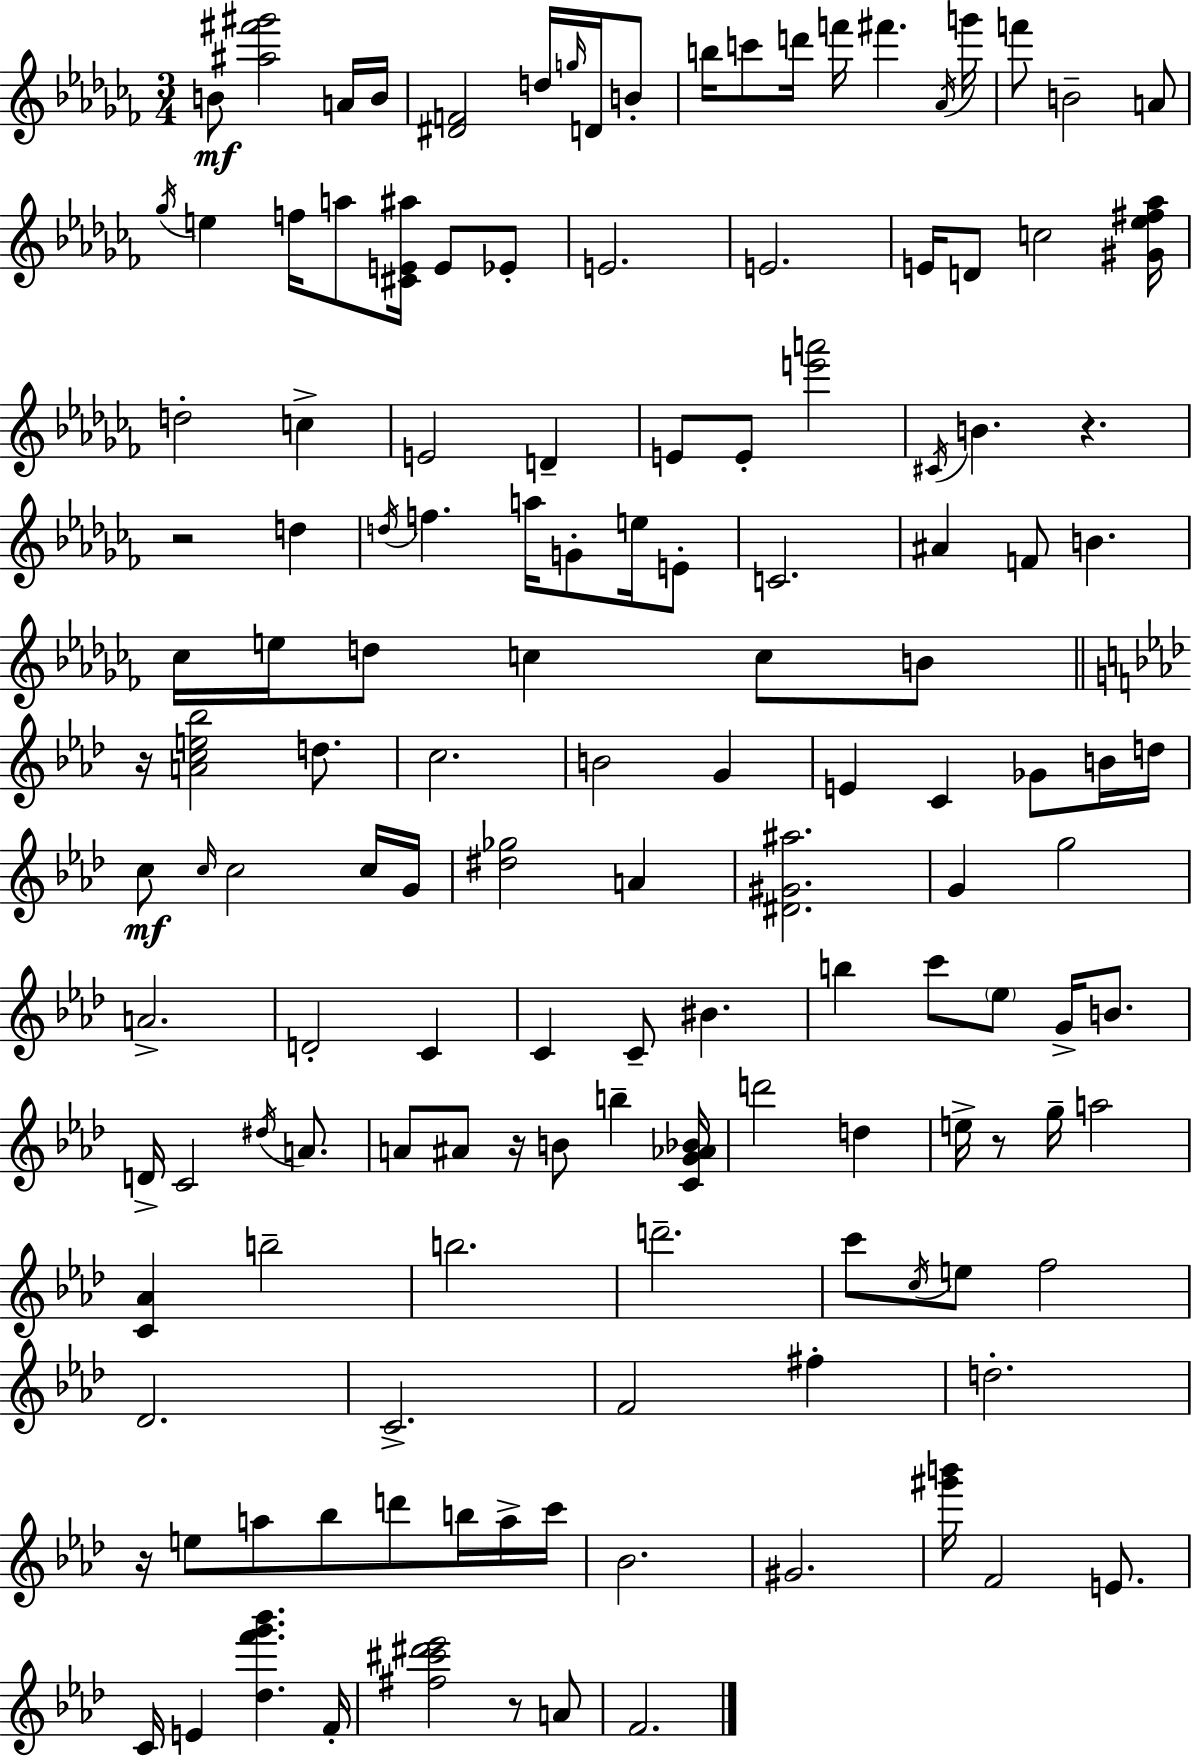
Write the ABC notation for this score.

X:1
T:
M:3/4
L:1/8
K:Abm
!mf!=B [^a^f'^g']4 =A/2 =B/2 | [^D=F]4 =d/2 {=g/2} =D/2 .=B | =b/2 =c' =d'/2 =f'/2 ^f'3 {/A/2} =g'/2 | =f' !tenuto!=B4 =A |
{/g/2} =e2 =f/2 =a [^C=E^a]/2 =E ._E | =E6 | =E6 | =E/2 =D =c4 [^G_e^fa]/2 |
.=d4 !accent!=c2 | =E4 !tenuto!=D2 | =E .=E [=e'=a']4 | {/^C/2} =B3 z3 |
z4 =d2 | {/=d/2} =f3 =a/2 .=G =e/2 .=E | =C6 | ^A2 =F =B3 |
c/2 =e/2 =d =c2 =c =B ||
K:Ab
z/2 [=Ac=eb]4 =d3/2 | c6 | =B4 G2 | =E2 C2 _G =B/2 =d/2 |
!mf!c {c/2} c4 c/2 G/2 | [^d_g]4 =A2 | [^D^G^a]6 | G2 g4 |
!accent!=A6 | .=D4 C2 | C2 !tenuto!C ^B3 | =b2 c' e !accent!G/2 =B3/2 |
!accent!=D/2 C4 {/^d/2} =A3/2 | =A ^A z/2 =B !tenuto!=b2 [CG_A_B]/2 | =d'4 =d2 | !accent!=e/2 z !tenuto!g/2 =a4 |
[CA]2 !tenuto!=b4 | =b6 | !tenuto!=d'6 | c' {/c/2} =e f4 |
D6 | !accent!C6 | F4 .^f2 | .=d6 |
z/2 =e =a b =d' =b/2 !accent!=a/2 c'/2 | B6 | ^G6 | [^g'=b']/2 F4 =E3/2 |
C/2 =E2 [df'g'b']3 .F/2 | [^f^c'^d'e']4 z =A | F6 |]